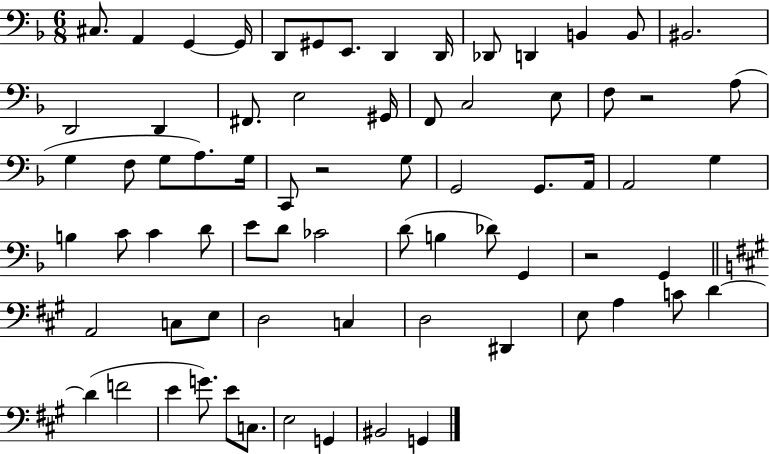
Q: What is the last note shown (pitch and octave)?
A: G2